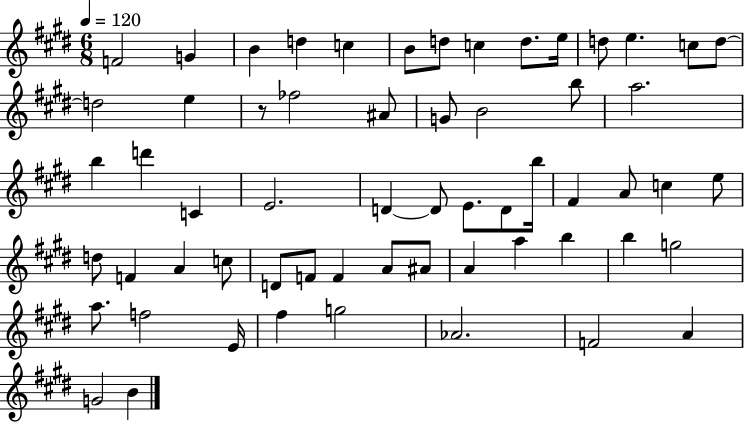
{
  \clef treble
  \numericTimeSignature
  \time 6/8
  \key e \major
  \tempo 4 = 120
  f'2 g'4 | b'4 d''4 c''4 | b'8 d''8 c''4 d''8. e''16 | d''8 e''4. c''8 d''8~ | \break d''2 e''4 | r8 fes''2 ais'8 | g'8 b'2 b''8 | a''2. | \break b''4 d'''4 c'4 | e'2. | d'4~ d'8 e'8. d'8 b''16 | fis'4 a'8 c''4 e''8 | \break d''8 f'4 a'4 c''8 | d'8 f'8 f'4 a'8 ais'8 | a'4 a''4 b''4 | b''4 g''2 | \break a''8. f''2 e'16 | fis''4 g''2 | aes'2. | f'2 a'4 | \break g'2 b'4 | \bar "|."
}